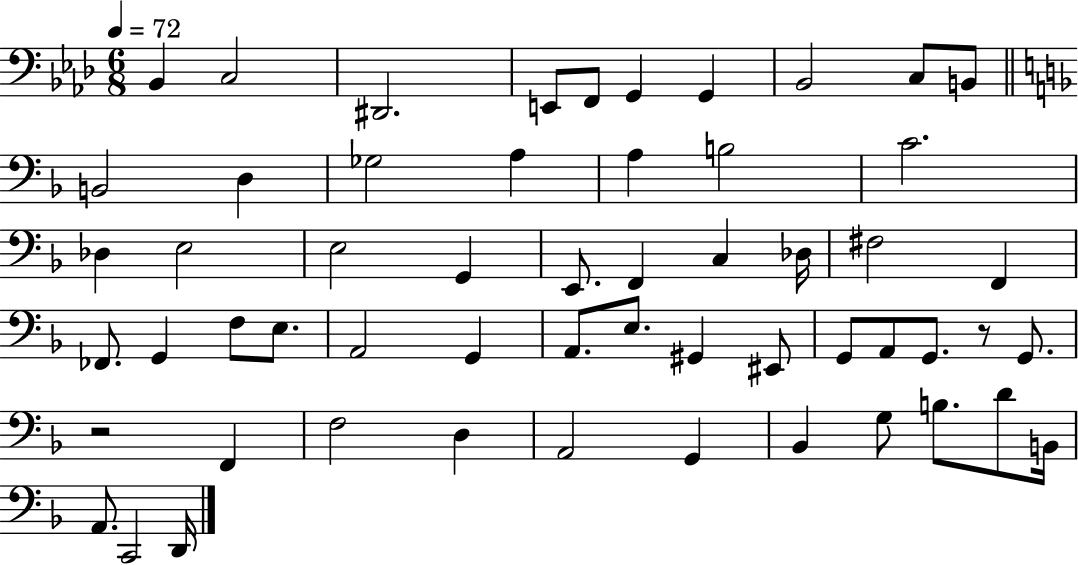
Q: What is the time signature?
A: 6/8